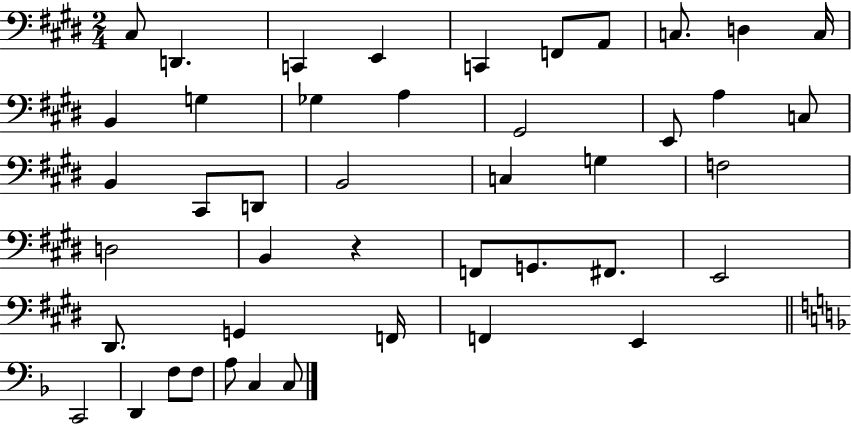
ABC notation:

X:1
T:
M:2/4
L:1/8
K:E clef=bass
C, =D,,3 | =C,,2 E,,2 | =C,,2 =F,, A,, | =C,3/2 =D,2 =C,/2 |
B,,2 =G,2 | _G,2 A,2 | G,,4 | E,, A,2 =C, |
B,,2 C,, =D,, | B,,4 | =C,2 =G,2 | =F,4 |
=D,4 | B,,2 z2 | =F,, =G,,3/2 ^F,,3/2 | E,,4 |
D,,3/2 =G,,2 =F,,/2 | =F,,2 E,,2 ||
K:F clef=bass
C,,4 | D,,2 F, F, | A, C,2 C, |]